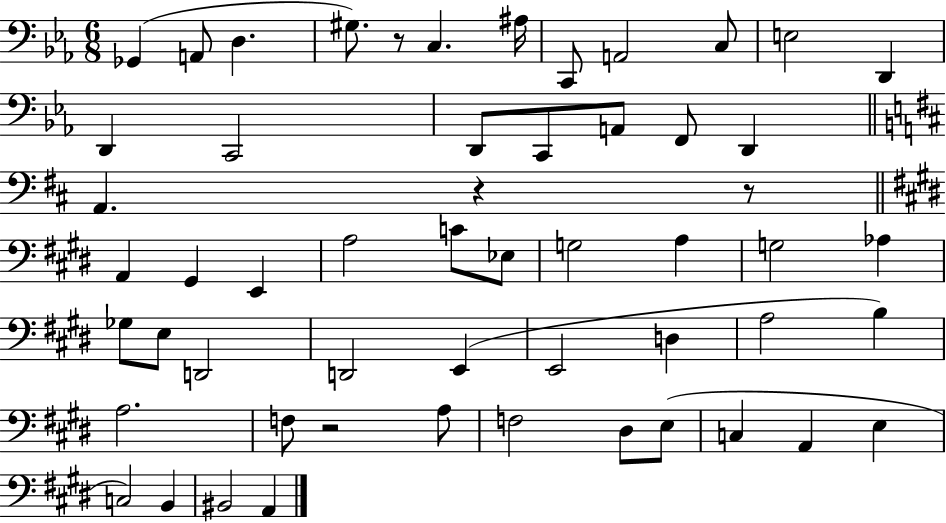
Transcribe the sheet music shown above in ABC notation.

X:1
T:
M:6/8
L:1/8
K:Eb clef=bass
(_G,,2 =A,, D,3 | ^G,3/2) z C,3 ^A,/2 | C,, =A,,4 C, | =E,4 D,,2 |
D,,2 C,,4 | D,, C,, =A,, F,, D,,2 ||
K:D clef=bass
A,,3 z2 z ||
K:E clef=bass
A,,2 G,,2 E,,2 | A,4 =C _E, | =G,4 A,2 | =G,4 _A,2 |
_G, E, =D,,4 | =D,,4 (E,,2 | E,,4 =D,2 | A,4 B,2) |
A,6 | =F, z4 A, | =F,4 D, (E, | =C,2 A,,2 E,2 |
=C,4) B,,2 | ^B,,4 A,,2 |]